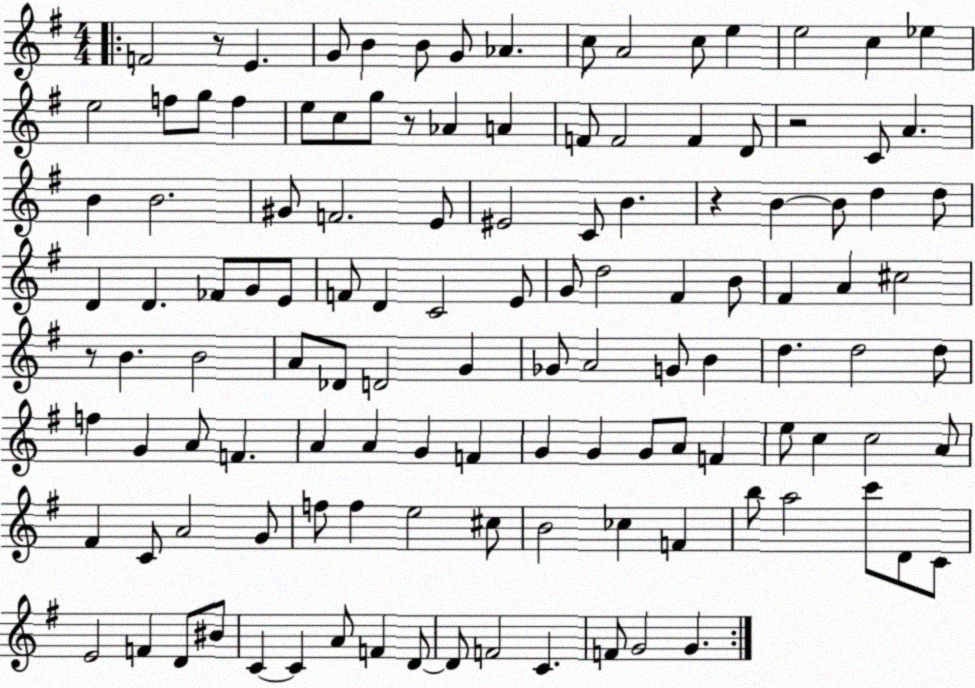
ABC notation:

X:1
T:
M:4/4
L:1/8
K:G
|: =F4 z E3 | G B2 B G _A3 | c A4 c e2 | e4 c2 _e2 |
e4 =f g =f2 | e c g z _A2 =A2 | =F =F4 =F2 D | z4 C A3 |
B2 B6 | ^G =F6 E | ^E4 C B3 | z2 B2- B d2 d |
D2 D3 _F G E | =F D2 C4 E | G d4 F2 B | F2 A2 ^c4 |
z B3 B4 | A _D =D4 G2 | _G A4 =G B2 | d3 d4 d |
=f2 G2 A =F3 | A2 A2 G2 =F2 | G2 G2 G A =F2 | e c2 c4 A |
F2 C A4 G | =f =f2 e4 ^c | B4 _c2 =F2 | b a4 c' D C |
E4 =F2 D ^B | C2- C2 A =F2 D- | D =F4 C3 | =F G4 G3 :|